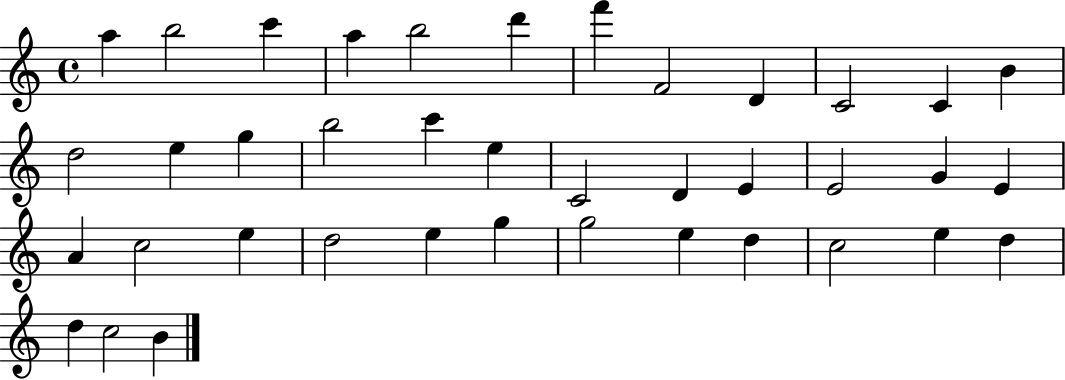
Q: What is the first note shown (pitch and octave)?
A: A5